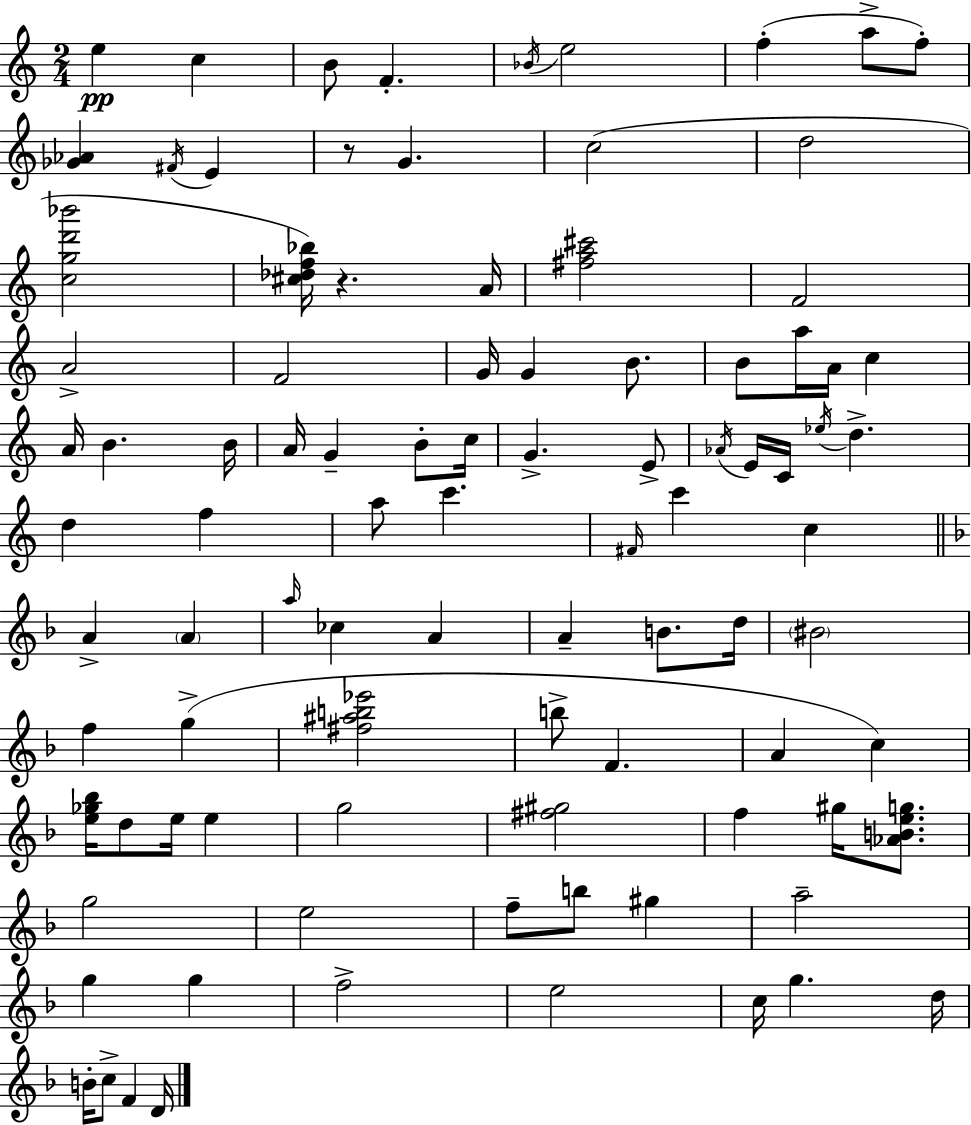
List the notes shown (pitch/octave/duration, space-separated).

E5/q C5/q B4/e F4/q. {Bb4/s} E5/h F5/q A5/e F5/e [Gb4,Ab4]/q {F#4/s} E4/q R/e G4/q. C5/h D5/h [C5,G5,D6,Bb6]/h [C#5,Db5,F5,Bb5]/s R/q. A4/s [F#5,A5,C#6]/h F4/h A4/h F4/h G4/s G4/q B4/e. B4/e A5/s A4/s C5/q A4/s B4/q. B4/s A4/s G4/q B4/e C5/s G4/q. E4/e {Ab4/s} E4/s C4/s {Eb5/s} D5/q. D5/q F5/q A5/e C6/q. {F#4/s} C6/q C5/q A4/q A4/q {A5/s} Cb5/q A4/q A4/q B4/e. D5/s B#4/h F5/q G5/q [F#5,A#5,B5,Eb6]/h B5/e F4/q. A4/q C5/q [E5,Gb5,Bb5]/s D5/e E5/s E5/q G5/h [F#5,G#5]/h F5/q G#5/s [Ab4,B4,E5,G5]/e. G5/h E5/h F5/e B5/e G#5/q A5/h G5/q G5/q F5/h E5/h C5/s G5/q. D5/s B4/s C5/e F4/q D4/s